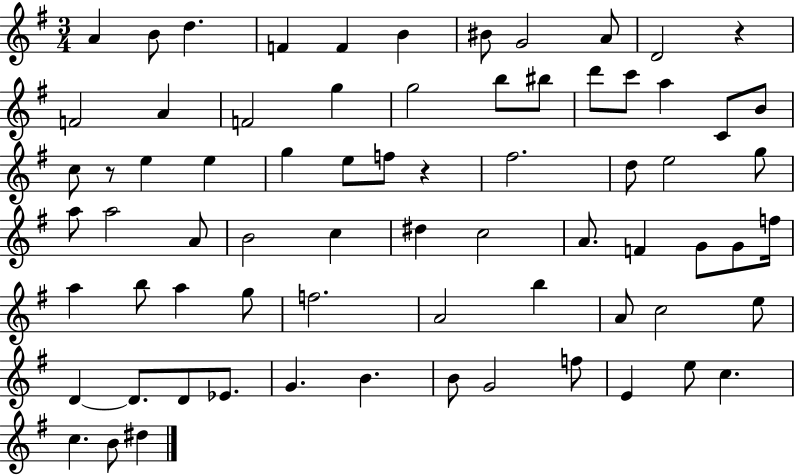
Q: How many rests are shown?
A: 3